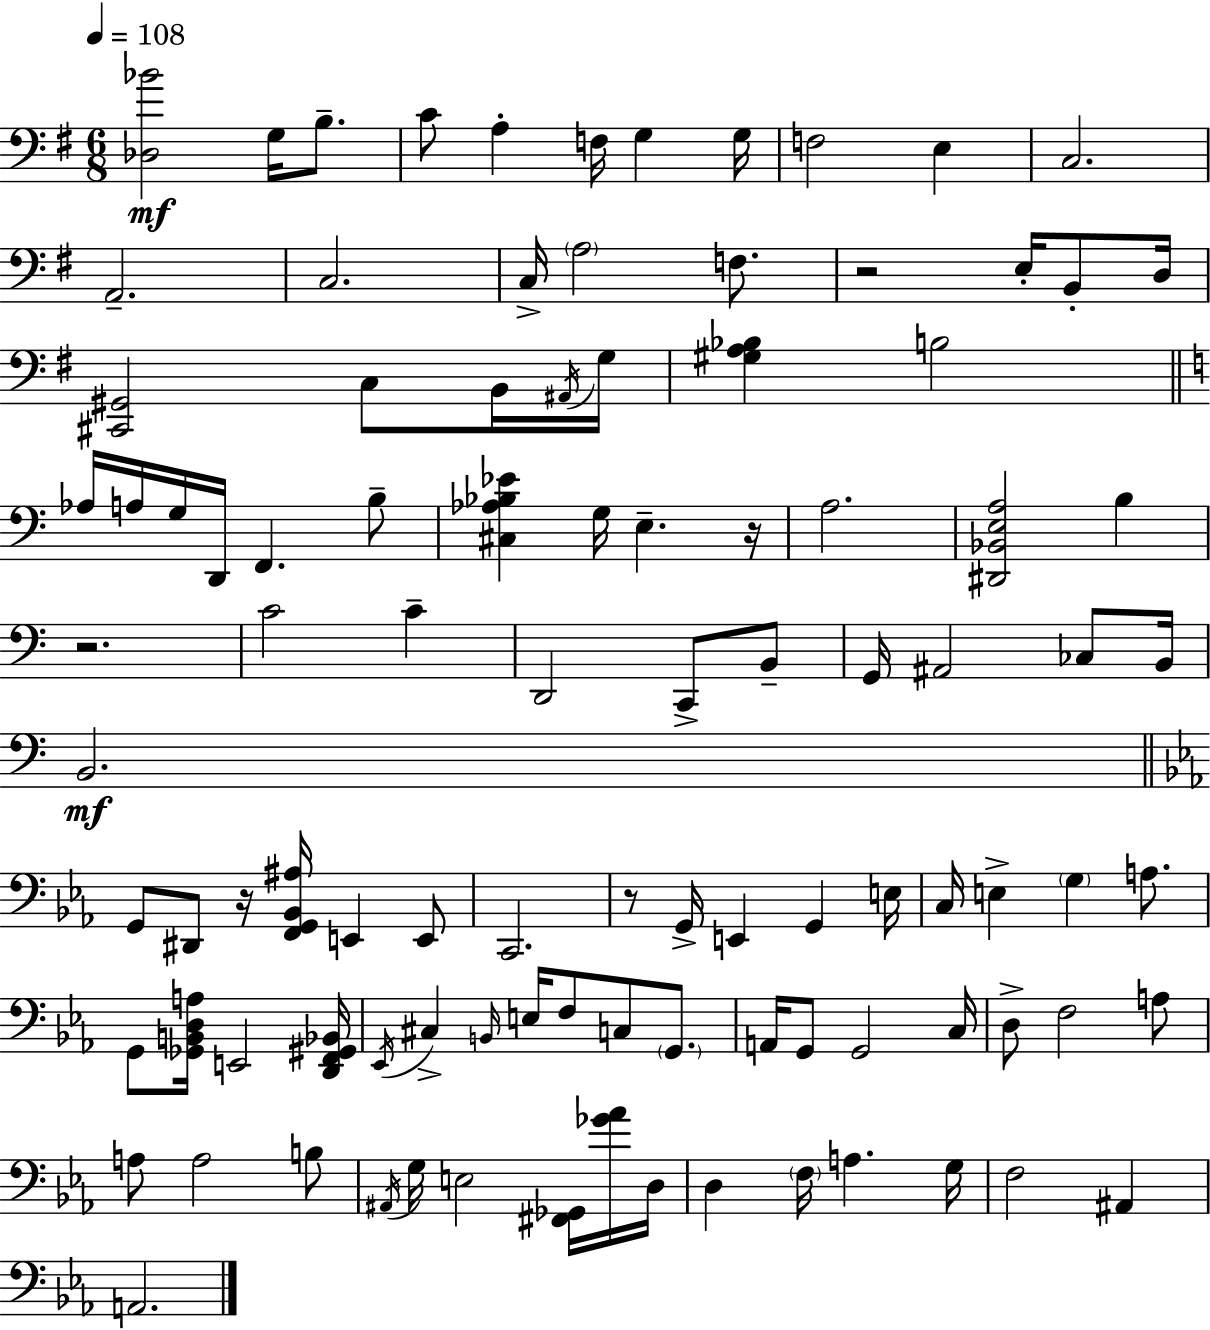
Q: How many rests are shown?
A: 5